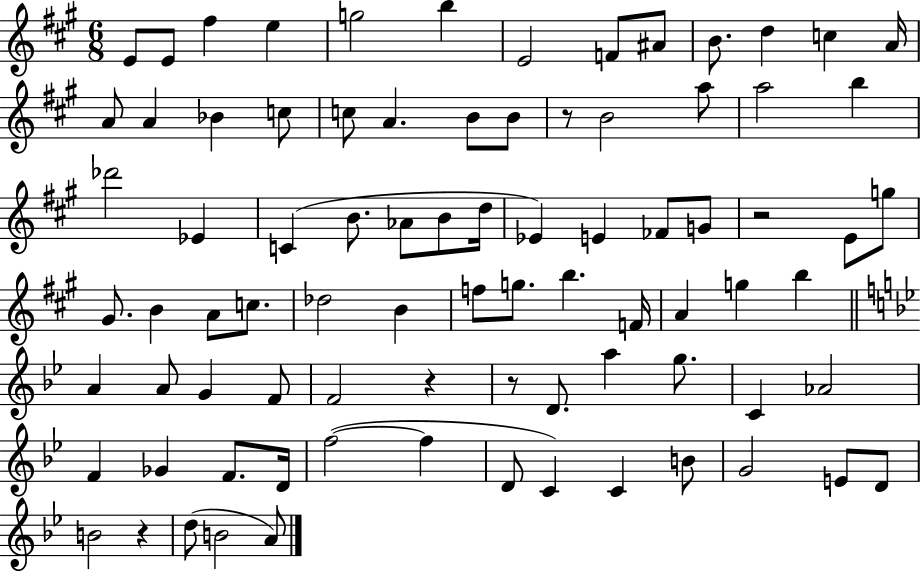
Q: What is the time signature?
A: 6/8